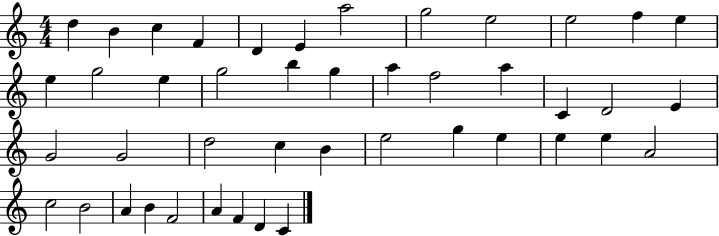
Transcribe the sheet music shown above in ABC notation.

X:1
T:
M:4/4
L:1/8
K:C
d2 B2 c2 F2 | D2 E2 a4 | g4 e4 | e4 f2 e2 |
e2 g4 e2 | g4 b2 g2 | a2 f4 a2 | C2 D4 E2 |
G4 G4 | d4 c2 B2 | e4 g2 e2 | e2 e2 A4 |
c4 B4 | A2 B2 F4 | A2 F2 D2 C2 |]